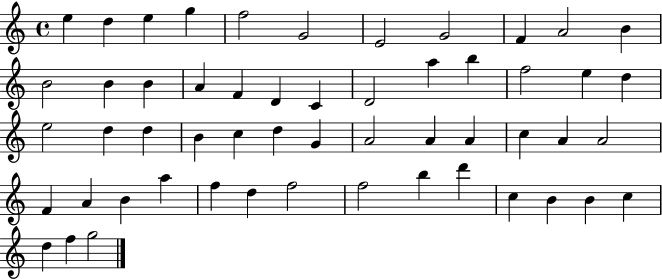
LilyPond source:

{
  \clef treble
  \time 4/4
  \defaultTimeSignature
  \key c \major
  e''4 d''4 e''4 g''4 | f''2 g'2 | e'2 g'2 | f'4 a'2 b'4 | \break b'2 b'4 b'4 | a'4 f'4 d'4 c'4 | d'2 a''4 b''4 | f''2 e''4 d''4 | \break e''2 d''4 d''4 | b'4 c''4 d''4 g'4 | a'2 a'4 a'4 | c''4 a'4 a'2 | \break f'4 a'4 b'4 a''4 | f''4 d''4 f''2 | f''2 b''4 d'''4 | c''4 b'4 b'4 c''4 | \break d''4 f''4 g''2 | \bar "|."
}